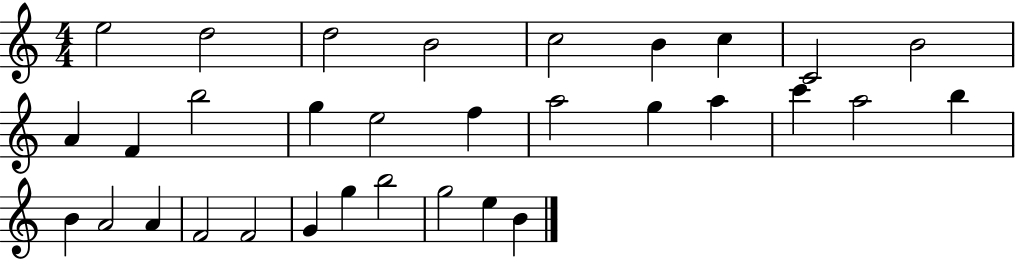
E5/h D5/h D5/h B4/h C5/h B4/q C5/q C4/h B4/h A4/q F4/q B5/h G5/q E5/h F5/q A5/h G5/q A5/q C6/q A5/h B5/q B4/q A4/h A4/q F4/h F4/h G4/q G5/q B5/h G5/h E5/q B4/q